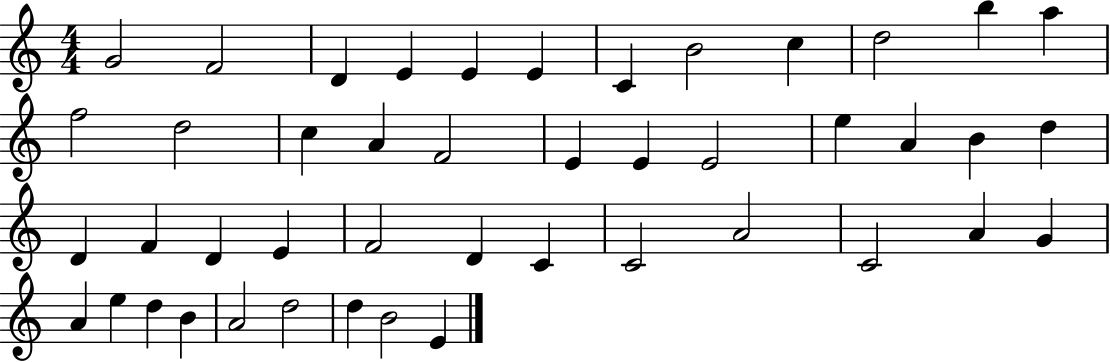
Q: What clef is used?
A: treble